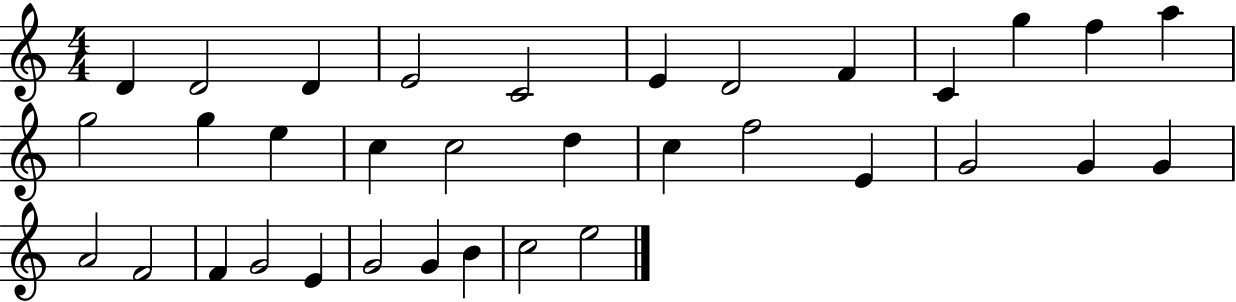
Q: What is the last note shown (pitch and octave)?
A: E5